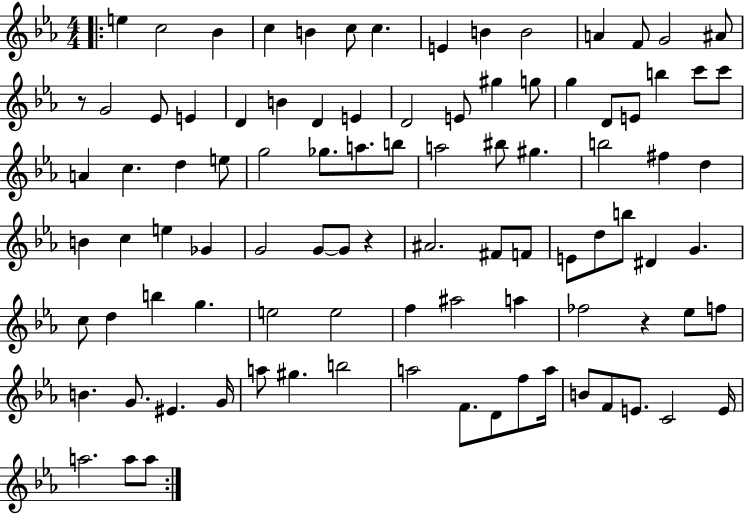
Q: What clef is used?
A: treble